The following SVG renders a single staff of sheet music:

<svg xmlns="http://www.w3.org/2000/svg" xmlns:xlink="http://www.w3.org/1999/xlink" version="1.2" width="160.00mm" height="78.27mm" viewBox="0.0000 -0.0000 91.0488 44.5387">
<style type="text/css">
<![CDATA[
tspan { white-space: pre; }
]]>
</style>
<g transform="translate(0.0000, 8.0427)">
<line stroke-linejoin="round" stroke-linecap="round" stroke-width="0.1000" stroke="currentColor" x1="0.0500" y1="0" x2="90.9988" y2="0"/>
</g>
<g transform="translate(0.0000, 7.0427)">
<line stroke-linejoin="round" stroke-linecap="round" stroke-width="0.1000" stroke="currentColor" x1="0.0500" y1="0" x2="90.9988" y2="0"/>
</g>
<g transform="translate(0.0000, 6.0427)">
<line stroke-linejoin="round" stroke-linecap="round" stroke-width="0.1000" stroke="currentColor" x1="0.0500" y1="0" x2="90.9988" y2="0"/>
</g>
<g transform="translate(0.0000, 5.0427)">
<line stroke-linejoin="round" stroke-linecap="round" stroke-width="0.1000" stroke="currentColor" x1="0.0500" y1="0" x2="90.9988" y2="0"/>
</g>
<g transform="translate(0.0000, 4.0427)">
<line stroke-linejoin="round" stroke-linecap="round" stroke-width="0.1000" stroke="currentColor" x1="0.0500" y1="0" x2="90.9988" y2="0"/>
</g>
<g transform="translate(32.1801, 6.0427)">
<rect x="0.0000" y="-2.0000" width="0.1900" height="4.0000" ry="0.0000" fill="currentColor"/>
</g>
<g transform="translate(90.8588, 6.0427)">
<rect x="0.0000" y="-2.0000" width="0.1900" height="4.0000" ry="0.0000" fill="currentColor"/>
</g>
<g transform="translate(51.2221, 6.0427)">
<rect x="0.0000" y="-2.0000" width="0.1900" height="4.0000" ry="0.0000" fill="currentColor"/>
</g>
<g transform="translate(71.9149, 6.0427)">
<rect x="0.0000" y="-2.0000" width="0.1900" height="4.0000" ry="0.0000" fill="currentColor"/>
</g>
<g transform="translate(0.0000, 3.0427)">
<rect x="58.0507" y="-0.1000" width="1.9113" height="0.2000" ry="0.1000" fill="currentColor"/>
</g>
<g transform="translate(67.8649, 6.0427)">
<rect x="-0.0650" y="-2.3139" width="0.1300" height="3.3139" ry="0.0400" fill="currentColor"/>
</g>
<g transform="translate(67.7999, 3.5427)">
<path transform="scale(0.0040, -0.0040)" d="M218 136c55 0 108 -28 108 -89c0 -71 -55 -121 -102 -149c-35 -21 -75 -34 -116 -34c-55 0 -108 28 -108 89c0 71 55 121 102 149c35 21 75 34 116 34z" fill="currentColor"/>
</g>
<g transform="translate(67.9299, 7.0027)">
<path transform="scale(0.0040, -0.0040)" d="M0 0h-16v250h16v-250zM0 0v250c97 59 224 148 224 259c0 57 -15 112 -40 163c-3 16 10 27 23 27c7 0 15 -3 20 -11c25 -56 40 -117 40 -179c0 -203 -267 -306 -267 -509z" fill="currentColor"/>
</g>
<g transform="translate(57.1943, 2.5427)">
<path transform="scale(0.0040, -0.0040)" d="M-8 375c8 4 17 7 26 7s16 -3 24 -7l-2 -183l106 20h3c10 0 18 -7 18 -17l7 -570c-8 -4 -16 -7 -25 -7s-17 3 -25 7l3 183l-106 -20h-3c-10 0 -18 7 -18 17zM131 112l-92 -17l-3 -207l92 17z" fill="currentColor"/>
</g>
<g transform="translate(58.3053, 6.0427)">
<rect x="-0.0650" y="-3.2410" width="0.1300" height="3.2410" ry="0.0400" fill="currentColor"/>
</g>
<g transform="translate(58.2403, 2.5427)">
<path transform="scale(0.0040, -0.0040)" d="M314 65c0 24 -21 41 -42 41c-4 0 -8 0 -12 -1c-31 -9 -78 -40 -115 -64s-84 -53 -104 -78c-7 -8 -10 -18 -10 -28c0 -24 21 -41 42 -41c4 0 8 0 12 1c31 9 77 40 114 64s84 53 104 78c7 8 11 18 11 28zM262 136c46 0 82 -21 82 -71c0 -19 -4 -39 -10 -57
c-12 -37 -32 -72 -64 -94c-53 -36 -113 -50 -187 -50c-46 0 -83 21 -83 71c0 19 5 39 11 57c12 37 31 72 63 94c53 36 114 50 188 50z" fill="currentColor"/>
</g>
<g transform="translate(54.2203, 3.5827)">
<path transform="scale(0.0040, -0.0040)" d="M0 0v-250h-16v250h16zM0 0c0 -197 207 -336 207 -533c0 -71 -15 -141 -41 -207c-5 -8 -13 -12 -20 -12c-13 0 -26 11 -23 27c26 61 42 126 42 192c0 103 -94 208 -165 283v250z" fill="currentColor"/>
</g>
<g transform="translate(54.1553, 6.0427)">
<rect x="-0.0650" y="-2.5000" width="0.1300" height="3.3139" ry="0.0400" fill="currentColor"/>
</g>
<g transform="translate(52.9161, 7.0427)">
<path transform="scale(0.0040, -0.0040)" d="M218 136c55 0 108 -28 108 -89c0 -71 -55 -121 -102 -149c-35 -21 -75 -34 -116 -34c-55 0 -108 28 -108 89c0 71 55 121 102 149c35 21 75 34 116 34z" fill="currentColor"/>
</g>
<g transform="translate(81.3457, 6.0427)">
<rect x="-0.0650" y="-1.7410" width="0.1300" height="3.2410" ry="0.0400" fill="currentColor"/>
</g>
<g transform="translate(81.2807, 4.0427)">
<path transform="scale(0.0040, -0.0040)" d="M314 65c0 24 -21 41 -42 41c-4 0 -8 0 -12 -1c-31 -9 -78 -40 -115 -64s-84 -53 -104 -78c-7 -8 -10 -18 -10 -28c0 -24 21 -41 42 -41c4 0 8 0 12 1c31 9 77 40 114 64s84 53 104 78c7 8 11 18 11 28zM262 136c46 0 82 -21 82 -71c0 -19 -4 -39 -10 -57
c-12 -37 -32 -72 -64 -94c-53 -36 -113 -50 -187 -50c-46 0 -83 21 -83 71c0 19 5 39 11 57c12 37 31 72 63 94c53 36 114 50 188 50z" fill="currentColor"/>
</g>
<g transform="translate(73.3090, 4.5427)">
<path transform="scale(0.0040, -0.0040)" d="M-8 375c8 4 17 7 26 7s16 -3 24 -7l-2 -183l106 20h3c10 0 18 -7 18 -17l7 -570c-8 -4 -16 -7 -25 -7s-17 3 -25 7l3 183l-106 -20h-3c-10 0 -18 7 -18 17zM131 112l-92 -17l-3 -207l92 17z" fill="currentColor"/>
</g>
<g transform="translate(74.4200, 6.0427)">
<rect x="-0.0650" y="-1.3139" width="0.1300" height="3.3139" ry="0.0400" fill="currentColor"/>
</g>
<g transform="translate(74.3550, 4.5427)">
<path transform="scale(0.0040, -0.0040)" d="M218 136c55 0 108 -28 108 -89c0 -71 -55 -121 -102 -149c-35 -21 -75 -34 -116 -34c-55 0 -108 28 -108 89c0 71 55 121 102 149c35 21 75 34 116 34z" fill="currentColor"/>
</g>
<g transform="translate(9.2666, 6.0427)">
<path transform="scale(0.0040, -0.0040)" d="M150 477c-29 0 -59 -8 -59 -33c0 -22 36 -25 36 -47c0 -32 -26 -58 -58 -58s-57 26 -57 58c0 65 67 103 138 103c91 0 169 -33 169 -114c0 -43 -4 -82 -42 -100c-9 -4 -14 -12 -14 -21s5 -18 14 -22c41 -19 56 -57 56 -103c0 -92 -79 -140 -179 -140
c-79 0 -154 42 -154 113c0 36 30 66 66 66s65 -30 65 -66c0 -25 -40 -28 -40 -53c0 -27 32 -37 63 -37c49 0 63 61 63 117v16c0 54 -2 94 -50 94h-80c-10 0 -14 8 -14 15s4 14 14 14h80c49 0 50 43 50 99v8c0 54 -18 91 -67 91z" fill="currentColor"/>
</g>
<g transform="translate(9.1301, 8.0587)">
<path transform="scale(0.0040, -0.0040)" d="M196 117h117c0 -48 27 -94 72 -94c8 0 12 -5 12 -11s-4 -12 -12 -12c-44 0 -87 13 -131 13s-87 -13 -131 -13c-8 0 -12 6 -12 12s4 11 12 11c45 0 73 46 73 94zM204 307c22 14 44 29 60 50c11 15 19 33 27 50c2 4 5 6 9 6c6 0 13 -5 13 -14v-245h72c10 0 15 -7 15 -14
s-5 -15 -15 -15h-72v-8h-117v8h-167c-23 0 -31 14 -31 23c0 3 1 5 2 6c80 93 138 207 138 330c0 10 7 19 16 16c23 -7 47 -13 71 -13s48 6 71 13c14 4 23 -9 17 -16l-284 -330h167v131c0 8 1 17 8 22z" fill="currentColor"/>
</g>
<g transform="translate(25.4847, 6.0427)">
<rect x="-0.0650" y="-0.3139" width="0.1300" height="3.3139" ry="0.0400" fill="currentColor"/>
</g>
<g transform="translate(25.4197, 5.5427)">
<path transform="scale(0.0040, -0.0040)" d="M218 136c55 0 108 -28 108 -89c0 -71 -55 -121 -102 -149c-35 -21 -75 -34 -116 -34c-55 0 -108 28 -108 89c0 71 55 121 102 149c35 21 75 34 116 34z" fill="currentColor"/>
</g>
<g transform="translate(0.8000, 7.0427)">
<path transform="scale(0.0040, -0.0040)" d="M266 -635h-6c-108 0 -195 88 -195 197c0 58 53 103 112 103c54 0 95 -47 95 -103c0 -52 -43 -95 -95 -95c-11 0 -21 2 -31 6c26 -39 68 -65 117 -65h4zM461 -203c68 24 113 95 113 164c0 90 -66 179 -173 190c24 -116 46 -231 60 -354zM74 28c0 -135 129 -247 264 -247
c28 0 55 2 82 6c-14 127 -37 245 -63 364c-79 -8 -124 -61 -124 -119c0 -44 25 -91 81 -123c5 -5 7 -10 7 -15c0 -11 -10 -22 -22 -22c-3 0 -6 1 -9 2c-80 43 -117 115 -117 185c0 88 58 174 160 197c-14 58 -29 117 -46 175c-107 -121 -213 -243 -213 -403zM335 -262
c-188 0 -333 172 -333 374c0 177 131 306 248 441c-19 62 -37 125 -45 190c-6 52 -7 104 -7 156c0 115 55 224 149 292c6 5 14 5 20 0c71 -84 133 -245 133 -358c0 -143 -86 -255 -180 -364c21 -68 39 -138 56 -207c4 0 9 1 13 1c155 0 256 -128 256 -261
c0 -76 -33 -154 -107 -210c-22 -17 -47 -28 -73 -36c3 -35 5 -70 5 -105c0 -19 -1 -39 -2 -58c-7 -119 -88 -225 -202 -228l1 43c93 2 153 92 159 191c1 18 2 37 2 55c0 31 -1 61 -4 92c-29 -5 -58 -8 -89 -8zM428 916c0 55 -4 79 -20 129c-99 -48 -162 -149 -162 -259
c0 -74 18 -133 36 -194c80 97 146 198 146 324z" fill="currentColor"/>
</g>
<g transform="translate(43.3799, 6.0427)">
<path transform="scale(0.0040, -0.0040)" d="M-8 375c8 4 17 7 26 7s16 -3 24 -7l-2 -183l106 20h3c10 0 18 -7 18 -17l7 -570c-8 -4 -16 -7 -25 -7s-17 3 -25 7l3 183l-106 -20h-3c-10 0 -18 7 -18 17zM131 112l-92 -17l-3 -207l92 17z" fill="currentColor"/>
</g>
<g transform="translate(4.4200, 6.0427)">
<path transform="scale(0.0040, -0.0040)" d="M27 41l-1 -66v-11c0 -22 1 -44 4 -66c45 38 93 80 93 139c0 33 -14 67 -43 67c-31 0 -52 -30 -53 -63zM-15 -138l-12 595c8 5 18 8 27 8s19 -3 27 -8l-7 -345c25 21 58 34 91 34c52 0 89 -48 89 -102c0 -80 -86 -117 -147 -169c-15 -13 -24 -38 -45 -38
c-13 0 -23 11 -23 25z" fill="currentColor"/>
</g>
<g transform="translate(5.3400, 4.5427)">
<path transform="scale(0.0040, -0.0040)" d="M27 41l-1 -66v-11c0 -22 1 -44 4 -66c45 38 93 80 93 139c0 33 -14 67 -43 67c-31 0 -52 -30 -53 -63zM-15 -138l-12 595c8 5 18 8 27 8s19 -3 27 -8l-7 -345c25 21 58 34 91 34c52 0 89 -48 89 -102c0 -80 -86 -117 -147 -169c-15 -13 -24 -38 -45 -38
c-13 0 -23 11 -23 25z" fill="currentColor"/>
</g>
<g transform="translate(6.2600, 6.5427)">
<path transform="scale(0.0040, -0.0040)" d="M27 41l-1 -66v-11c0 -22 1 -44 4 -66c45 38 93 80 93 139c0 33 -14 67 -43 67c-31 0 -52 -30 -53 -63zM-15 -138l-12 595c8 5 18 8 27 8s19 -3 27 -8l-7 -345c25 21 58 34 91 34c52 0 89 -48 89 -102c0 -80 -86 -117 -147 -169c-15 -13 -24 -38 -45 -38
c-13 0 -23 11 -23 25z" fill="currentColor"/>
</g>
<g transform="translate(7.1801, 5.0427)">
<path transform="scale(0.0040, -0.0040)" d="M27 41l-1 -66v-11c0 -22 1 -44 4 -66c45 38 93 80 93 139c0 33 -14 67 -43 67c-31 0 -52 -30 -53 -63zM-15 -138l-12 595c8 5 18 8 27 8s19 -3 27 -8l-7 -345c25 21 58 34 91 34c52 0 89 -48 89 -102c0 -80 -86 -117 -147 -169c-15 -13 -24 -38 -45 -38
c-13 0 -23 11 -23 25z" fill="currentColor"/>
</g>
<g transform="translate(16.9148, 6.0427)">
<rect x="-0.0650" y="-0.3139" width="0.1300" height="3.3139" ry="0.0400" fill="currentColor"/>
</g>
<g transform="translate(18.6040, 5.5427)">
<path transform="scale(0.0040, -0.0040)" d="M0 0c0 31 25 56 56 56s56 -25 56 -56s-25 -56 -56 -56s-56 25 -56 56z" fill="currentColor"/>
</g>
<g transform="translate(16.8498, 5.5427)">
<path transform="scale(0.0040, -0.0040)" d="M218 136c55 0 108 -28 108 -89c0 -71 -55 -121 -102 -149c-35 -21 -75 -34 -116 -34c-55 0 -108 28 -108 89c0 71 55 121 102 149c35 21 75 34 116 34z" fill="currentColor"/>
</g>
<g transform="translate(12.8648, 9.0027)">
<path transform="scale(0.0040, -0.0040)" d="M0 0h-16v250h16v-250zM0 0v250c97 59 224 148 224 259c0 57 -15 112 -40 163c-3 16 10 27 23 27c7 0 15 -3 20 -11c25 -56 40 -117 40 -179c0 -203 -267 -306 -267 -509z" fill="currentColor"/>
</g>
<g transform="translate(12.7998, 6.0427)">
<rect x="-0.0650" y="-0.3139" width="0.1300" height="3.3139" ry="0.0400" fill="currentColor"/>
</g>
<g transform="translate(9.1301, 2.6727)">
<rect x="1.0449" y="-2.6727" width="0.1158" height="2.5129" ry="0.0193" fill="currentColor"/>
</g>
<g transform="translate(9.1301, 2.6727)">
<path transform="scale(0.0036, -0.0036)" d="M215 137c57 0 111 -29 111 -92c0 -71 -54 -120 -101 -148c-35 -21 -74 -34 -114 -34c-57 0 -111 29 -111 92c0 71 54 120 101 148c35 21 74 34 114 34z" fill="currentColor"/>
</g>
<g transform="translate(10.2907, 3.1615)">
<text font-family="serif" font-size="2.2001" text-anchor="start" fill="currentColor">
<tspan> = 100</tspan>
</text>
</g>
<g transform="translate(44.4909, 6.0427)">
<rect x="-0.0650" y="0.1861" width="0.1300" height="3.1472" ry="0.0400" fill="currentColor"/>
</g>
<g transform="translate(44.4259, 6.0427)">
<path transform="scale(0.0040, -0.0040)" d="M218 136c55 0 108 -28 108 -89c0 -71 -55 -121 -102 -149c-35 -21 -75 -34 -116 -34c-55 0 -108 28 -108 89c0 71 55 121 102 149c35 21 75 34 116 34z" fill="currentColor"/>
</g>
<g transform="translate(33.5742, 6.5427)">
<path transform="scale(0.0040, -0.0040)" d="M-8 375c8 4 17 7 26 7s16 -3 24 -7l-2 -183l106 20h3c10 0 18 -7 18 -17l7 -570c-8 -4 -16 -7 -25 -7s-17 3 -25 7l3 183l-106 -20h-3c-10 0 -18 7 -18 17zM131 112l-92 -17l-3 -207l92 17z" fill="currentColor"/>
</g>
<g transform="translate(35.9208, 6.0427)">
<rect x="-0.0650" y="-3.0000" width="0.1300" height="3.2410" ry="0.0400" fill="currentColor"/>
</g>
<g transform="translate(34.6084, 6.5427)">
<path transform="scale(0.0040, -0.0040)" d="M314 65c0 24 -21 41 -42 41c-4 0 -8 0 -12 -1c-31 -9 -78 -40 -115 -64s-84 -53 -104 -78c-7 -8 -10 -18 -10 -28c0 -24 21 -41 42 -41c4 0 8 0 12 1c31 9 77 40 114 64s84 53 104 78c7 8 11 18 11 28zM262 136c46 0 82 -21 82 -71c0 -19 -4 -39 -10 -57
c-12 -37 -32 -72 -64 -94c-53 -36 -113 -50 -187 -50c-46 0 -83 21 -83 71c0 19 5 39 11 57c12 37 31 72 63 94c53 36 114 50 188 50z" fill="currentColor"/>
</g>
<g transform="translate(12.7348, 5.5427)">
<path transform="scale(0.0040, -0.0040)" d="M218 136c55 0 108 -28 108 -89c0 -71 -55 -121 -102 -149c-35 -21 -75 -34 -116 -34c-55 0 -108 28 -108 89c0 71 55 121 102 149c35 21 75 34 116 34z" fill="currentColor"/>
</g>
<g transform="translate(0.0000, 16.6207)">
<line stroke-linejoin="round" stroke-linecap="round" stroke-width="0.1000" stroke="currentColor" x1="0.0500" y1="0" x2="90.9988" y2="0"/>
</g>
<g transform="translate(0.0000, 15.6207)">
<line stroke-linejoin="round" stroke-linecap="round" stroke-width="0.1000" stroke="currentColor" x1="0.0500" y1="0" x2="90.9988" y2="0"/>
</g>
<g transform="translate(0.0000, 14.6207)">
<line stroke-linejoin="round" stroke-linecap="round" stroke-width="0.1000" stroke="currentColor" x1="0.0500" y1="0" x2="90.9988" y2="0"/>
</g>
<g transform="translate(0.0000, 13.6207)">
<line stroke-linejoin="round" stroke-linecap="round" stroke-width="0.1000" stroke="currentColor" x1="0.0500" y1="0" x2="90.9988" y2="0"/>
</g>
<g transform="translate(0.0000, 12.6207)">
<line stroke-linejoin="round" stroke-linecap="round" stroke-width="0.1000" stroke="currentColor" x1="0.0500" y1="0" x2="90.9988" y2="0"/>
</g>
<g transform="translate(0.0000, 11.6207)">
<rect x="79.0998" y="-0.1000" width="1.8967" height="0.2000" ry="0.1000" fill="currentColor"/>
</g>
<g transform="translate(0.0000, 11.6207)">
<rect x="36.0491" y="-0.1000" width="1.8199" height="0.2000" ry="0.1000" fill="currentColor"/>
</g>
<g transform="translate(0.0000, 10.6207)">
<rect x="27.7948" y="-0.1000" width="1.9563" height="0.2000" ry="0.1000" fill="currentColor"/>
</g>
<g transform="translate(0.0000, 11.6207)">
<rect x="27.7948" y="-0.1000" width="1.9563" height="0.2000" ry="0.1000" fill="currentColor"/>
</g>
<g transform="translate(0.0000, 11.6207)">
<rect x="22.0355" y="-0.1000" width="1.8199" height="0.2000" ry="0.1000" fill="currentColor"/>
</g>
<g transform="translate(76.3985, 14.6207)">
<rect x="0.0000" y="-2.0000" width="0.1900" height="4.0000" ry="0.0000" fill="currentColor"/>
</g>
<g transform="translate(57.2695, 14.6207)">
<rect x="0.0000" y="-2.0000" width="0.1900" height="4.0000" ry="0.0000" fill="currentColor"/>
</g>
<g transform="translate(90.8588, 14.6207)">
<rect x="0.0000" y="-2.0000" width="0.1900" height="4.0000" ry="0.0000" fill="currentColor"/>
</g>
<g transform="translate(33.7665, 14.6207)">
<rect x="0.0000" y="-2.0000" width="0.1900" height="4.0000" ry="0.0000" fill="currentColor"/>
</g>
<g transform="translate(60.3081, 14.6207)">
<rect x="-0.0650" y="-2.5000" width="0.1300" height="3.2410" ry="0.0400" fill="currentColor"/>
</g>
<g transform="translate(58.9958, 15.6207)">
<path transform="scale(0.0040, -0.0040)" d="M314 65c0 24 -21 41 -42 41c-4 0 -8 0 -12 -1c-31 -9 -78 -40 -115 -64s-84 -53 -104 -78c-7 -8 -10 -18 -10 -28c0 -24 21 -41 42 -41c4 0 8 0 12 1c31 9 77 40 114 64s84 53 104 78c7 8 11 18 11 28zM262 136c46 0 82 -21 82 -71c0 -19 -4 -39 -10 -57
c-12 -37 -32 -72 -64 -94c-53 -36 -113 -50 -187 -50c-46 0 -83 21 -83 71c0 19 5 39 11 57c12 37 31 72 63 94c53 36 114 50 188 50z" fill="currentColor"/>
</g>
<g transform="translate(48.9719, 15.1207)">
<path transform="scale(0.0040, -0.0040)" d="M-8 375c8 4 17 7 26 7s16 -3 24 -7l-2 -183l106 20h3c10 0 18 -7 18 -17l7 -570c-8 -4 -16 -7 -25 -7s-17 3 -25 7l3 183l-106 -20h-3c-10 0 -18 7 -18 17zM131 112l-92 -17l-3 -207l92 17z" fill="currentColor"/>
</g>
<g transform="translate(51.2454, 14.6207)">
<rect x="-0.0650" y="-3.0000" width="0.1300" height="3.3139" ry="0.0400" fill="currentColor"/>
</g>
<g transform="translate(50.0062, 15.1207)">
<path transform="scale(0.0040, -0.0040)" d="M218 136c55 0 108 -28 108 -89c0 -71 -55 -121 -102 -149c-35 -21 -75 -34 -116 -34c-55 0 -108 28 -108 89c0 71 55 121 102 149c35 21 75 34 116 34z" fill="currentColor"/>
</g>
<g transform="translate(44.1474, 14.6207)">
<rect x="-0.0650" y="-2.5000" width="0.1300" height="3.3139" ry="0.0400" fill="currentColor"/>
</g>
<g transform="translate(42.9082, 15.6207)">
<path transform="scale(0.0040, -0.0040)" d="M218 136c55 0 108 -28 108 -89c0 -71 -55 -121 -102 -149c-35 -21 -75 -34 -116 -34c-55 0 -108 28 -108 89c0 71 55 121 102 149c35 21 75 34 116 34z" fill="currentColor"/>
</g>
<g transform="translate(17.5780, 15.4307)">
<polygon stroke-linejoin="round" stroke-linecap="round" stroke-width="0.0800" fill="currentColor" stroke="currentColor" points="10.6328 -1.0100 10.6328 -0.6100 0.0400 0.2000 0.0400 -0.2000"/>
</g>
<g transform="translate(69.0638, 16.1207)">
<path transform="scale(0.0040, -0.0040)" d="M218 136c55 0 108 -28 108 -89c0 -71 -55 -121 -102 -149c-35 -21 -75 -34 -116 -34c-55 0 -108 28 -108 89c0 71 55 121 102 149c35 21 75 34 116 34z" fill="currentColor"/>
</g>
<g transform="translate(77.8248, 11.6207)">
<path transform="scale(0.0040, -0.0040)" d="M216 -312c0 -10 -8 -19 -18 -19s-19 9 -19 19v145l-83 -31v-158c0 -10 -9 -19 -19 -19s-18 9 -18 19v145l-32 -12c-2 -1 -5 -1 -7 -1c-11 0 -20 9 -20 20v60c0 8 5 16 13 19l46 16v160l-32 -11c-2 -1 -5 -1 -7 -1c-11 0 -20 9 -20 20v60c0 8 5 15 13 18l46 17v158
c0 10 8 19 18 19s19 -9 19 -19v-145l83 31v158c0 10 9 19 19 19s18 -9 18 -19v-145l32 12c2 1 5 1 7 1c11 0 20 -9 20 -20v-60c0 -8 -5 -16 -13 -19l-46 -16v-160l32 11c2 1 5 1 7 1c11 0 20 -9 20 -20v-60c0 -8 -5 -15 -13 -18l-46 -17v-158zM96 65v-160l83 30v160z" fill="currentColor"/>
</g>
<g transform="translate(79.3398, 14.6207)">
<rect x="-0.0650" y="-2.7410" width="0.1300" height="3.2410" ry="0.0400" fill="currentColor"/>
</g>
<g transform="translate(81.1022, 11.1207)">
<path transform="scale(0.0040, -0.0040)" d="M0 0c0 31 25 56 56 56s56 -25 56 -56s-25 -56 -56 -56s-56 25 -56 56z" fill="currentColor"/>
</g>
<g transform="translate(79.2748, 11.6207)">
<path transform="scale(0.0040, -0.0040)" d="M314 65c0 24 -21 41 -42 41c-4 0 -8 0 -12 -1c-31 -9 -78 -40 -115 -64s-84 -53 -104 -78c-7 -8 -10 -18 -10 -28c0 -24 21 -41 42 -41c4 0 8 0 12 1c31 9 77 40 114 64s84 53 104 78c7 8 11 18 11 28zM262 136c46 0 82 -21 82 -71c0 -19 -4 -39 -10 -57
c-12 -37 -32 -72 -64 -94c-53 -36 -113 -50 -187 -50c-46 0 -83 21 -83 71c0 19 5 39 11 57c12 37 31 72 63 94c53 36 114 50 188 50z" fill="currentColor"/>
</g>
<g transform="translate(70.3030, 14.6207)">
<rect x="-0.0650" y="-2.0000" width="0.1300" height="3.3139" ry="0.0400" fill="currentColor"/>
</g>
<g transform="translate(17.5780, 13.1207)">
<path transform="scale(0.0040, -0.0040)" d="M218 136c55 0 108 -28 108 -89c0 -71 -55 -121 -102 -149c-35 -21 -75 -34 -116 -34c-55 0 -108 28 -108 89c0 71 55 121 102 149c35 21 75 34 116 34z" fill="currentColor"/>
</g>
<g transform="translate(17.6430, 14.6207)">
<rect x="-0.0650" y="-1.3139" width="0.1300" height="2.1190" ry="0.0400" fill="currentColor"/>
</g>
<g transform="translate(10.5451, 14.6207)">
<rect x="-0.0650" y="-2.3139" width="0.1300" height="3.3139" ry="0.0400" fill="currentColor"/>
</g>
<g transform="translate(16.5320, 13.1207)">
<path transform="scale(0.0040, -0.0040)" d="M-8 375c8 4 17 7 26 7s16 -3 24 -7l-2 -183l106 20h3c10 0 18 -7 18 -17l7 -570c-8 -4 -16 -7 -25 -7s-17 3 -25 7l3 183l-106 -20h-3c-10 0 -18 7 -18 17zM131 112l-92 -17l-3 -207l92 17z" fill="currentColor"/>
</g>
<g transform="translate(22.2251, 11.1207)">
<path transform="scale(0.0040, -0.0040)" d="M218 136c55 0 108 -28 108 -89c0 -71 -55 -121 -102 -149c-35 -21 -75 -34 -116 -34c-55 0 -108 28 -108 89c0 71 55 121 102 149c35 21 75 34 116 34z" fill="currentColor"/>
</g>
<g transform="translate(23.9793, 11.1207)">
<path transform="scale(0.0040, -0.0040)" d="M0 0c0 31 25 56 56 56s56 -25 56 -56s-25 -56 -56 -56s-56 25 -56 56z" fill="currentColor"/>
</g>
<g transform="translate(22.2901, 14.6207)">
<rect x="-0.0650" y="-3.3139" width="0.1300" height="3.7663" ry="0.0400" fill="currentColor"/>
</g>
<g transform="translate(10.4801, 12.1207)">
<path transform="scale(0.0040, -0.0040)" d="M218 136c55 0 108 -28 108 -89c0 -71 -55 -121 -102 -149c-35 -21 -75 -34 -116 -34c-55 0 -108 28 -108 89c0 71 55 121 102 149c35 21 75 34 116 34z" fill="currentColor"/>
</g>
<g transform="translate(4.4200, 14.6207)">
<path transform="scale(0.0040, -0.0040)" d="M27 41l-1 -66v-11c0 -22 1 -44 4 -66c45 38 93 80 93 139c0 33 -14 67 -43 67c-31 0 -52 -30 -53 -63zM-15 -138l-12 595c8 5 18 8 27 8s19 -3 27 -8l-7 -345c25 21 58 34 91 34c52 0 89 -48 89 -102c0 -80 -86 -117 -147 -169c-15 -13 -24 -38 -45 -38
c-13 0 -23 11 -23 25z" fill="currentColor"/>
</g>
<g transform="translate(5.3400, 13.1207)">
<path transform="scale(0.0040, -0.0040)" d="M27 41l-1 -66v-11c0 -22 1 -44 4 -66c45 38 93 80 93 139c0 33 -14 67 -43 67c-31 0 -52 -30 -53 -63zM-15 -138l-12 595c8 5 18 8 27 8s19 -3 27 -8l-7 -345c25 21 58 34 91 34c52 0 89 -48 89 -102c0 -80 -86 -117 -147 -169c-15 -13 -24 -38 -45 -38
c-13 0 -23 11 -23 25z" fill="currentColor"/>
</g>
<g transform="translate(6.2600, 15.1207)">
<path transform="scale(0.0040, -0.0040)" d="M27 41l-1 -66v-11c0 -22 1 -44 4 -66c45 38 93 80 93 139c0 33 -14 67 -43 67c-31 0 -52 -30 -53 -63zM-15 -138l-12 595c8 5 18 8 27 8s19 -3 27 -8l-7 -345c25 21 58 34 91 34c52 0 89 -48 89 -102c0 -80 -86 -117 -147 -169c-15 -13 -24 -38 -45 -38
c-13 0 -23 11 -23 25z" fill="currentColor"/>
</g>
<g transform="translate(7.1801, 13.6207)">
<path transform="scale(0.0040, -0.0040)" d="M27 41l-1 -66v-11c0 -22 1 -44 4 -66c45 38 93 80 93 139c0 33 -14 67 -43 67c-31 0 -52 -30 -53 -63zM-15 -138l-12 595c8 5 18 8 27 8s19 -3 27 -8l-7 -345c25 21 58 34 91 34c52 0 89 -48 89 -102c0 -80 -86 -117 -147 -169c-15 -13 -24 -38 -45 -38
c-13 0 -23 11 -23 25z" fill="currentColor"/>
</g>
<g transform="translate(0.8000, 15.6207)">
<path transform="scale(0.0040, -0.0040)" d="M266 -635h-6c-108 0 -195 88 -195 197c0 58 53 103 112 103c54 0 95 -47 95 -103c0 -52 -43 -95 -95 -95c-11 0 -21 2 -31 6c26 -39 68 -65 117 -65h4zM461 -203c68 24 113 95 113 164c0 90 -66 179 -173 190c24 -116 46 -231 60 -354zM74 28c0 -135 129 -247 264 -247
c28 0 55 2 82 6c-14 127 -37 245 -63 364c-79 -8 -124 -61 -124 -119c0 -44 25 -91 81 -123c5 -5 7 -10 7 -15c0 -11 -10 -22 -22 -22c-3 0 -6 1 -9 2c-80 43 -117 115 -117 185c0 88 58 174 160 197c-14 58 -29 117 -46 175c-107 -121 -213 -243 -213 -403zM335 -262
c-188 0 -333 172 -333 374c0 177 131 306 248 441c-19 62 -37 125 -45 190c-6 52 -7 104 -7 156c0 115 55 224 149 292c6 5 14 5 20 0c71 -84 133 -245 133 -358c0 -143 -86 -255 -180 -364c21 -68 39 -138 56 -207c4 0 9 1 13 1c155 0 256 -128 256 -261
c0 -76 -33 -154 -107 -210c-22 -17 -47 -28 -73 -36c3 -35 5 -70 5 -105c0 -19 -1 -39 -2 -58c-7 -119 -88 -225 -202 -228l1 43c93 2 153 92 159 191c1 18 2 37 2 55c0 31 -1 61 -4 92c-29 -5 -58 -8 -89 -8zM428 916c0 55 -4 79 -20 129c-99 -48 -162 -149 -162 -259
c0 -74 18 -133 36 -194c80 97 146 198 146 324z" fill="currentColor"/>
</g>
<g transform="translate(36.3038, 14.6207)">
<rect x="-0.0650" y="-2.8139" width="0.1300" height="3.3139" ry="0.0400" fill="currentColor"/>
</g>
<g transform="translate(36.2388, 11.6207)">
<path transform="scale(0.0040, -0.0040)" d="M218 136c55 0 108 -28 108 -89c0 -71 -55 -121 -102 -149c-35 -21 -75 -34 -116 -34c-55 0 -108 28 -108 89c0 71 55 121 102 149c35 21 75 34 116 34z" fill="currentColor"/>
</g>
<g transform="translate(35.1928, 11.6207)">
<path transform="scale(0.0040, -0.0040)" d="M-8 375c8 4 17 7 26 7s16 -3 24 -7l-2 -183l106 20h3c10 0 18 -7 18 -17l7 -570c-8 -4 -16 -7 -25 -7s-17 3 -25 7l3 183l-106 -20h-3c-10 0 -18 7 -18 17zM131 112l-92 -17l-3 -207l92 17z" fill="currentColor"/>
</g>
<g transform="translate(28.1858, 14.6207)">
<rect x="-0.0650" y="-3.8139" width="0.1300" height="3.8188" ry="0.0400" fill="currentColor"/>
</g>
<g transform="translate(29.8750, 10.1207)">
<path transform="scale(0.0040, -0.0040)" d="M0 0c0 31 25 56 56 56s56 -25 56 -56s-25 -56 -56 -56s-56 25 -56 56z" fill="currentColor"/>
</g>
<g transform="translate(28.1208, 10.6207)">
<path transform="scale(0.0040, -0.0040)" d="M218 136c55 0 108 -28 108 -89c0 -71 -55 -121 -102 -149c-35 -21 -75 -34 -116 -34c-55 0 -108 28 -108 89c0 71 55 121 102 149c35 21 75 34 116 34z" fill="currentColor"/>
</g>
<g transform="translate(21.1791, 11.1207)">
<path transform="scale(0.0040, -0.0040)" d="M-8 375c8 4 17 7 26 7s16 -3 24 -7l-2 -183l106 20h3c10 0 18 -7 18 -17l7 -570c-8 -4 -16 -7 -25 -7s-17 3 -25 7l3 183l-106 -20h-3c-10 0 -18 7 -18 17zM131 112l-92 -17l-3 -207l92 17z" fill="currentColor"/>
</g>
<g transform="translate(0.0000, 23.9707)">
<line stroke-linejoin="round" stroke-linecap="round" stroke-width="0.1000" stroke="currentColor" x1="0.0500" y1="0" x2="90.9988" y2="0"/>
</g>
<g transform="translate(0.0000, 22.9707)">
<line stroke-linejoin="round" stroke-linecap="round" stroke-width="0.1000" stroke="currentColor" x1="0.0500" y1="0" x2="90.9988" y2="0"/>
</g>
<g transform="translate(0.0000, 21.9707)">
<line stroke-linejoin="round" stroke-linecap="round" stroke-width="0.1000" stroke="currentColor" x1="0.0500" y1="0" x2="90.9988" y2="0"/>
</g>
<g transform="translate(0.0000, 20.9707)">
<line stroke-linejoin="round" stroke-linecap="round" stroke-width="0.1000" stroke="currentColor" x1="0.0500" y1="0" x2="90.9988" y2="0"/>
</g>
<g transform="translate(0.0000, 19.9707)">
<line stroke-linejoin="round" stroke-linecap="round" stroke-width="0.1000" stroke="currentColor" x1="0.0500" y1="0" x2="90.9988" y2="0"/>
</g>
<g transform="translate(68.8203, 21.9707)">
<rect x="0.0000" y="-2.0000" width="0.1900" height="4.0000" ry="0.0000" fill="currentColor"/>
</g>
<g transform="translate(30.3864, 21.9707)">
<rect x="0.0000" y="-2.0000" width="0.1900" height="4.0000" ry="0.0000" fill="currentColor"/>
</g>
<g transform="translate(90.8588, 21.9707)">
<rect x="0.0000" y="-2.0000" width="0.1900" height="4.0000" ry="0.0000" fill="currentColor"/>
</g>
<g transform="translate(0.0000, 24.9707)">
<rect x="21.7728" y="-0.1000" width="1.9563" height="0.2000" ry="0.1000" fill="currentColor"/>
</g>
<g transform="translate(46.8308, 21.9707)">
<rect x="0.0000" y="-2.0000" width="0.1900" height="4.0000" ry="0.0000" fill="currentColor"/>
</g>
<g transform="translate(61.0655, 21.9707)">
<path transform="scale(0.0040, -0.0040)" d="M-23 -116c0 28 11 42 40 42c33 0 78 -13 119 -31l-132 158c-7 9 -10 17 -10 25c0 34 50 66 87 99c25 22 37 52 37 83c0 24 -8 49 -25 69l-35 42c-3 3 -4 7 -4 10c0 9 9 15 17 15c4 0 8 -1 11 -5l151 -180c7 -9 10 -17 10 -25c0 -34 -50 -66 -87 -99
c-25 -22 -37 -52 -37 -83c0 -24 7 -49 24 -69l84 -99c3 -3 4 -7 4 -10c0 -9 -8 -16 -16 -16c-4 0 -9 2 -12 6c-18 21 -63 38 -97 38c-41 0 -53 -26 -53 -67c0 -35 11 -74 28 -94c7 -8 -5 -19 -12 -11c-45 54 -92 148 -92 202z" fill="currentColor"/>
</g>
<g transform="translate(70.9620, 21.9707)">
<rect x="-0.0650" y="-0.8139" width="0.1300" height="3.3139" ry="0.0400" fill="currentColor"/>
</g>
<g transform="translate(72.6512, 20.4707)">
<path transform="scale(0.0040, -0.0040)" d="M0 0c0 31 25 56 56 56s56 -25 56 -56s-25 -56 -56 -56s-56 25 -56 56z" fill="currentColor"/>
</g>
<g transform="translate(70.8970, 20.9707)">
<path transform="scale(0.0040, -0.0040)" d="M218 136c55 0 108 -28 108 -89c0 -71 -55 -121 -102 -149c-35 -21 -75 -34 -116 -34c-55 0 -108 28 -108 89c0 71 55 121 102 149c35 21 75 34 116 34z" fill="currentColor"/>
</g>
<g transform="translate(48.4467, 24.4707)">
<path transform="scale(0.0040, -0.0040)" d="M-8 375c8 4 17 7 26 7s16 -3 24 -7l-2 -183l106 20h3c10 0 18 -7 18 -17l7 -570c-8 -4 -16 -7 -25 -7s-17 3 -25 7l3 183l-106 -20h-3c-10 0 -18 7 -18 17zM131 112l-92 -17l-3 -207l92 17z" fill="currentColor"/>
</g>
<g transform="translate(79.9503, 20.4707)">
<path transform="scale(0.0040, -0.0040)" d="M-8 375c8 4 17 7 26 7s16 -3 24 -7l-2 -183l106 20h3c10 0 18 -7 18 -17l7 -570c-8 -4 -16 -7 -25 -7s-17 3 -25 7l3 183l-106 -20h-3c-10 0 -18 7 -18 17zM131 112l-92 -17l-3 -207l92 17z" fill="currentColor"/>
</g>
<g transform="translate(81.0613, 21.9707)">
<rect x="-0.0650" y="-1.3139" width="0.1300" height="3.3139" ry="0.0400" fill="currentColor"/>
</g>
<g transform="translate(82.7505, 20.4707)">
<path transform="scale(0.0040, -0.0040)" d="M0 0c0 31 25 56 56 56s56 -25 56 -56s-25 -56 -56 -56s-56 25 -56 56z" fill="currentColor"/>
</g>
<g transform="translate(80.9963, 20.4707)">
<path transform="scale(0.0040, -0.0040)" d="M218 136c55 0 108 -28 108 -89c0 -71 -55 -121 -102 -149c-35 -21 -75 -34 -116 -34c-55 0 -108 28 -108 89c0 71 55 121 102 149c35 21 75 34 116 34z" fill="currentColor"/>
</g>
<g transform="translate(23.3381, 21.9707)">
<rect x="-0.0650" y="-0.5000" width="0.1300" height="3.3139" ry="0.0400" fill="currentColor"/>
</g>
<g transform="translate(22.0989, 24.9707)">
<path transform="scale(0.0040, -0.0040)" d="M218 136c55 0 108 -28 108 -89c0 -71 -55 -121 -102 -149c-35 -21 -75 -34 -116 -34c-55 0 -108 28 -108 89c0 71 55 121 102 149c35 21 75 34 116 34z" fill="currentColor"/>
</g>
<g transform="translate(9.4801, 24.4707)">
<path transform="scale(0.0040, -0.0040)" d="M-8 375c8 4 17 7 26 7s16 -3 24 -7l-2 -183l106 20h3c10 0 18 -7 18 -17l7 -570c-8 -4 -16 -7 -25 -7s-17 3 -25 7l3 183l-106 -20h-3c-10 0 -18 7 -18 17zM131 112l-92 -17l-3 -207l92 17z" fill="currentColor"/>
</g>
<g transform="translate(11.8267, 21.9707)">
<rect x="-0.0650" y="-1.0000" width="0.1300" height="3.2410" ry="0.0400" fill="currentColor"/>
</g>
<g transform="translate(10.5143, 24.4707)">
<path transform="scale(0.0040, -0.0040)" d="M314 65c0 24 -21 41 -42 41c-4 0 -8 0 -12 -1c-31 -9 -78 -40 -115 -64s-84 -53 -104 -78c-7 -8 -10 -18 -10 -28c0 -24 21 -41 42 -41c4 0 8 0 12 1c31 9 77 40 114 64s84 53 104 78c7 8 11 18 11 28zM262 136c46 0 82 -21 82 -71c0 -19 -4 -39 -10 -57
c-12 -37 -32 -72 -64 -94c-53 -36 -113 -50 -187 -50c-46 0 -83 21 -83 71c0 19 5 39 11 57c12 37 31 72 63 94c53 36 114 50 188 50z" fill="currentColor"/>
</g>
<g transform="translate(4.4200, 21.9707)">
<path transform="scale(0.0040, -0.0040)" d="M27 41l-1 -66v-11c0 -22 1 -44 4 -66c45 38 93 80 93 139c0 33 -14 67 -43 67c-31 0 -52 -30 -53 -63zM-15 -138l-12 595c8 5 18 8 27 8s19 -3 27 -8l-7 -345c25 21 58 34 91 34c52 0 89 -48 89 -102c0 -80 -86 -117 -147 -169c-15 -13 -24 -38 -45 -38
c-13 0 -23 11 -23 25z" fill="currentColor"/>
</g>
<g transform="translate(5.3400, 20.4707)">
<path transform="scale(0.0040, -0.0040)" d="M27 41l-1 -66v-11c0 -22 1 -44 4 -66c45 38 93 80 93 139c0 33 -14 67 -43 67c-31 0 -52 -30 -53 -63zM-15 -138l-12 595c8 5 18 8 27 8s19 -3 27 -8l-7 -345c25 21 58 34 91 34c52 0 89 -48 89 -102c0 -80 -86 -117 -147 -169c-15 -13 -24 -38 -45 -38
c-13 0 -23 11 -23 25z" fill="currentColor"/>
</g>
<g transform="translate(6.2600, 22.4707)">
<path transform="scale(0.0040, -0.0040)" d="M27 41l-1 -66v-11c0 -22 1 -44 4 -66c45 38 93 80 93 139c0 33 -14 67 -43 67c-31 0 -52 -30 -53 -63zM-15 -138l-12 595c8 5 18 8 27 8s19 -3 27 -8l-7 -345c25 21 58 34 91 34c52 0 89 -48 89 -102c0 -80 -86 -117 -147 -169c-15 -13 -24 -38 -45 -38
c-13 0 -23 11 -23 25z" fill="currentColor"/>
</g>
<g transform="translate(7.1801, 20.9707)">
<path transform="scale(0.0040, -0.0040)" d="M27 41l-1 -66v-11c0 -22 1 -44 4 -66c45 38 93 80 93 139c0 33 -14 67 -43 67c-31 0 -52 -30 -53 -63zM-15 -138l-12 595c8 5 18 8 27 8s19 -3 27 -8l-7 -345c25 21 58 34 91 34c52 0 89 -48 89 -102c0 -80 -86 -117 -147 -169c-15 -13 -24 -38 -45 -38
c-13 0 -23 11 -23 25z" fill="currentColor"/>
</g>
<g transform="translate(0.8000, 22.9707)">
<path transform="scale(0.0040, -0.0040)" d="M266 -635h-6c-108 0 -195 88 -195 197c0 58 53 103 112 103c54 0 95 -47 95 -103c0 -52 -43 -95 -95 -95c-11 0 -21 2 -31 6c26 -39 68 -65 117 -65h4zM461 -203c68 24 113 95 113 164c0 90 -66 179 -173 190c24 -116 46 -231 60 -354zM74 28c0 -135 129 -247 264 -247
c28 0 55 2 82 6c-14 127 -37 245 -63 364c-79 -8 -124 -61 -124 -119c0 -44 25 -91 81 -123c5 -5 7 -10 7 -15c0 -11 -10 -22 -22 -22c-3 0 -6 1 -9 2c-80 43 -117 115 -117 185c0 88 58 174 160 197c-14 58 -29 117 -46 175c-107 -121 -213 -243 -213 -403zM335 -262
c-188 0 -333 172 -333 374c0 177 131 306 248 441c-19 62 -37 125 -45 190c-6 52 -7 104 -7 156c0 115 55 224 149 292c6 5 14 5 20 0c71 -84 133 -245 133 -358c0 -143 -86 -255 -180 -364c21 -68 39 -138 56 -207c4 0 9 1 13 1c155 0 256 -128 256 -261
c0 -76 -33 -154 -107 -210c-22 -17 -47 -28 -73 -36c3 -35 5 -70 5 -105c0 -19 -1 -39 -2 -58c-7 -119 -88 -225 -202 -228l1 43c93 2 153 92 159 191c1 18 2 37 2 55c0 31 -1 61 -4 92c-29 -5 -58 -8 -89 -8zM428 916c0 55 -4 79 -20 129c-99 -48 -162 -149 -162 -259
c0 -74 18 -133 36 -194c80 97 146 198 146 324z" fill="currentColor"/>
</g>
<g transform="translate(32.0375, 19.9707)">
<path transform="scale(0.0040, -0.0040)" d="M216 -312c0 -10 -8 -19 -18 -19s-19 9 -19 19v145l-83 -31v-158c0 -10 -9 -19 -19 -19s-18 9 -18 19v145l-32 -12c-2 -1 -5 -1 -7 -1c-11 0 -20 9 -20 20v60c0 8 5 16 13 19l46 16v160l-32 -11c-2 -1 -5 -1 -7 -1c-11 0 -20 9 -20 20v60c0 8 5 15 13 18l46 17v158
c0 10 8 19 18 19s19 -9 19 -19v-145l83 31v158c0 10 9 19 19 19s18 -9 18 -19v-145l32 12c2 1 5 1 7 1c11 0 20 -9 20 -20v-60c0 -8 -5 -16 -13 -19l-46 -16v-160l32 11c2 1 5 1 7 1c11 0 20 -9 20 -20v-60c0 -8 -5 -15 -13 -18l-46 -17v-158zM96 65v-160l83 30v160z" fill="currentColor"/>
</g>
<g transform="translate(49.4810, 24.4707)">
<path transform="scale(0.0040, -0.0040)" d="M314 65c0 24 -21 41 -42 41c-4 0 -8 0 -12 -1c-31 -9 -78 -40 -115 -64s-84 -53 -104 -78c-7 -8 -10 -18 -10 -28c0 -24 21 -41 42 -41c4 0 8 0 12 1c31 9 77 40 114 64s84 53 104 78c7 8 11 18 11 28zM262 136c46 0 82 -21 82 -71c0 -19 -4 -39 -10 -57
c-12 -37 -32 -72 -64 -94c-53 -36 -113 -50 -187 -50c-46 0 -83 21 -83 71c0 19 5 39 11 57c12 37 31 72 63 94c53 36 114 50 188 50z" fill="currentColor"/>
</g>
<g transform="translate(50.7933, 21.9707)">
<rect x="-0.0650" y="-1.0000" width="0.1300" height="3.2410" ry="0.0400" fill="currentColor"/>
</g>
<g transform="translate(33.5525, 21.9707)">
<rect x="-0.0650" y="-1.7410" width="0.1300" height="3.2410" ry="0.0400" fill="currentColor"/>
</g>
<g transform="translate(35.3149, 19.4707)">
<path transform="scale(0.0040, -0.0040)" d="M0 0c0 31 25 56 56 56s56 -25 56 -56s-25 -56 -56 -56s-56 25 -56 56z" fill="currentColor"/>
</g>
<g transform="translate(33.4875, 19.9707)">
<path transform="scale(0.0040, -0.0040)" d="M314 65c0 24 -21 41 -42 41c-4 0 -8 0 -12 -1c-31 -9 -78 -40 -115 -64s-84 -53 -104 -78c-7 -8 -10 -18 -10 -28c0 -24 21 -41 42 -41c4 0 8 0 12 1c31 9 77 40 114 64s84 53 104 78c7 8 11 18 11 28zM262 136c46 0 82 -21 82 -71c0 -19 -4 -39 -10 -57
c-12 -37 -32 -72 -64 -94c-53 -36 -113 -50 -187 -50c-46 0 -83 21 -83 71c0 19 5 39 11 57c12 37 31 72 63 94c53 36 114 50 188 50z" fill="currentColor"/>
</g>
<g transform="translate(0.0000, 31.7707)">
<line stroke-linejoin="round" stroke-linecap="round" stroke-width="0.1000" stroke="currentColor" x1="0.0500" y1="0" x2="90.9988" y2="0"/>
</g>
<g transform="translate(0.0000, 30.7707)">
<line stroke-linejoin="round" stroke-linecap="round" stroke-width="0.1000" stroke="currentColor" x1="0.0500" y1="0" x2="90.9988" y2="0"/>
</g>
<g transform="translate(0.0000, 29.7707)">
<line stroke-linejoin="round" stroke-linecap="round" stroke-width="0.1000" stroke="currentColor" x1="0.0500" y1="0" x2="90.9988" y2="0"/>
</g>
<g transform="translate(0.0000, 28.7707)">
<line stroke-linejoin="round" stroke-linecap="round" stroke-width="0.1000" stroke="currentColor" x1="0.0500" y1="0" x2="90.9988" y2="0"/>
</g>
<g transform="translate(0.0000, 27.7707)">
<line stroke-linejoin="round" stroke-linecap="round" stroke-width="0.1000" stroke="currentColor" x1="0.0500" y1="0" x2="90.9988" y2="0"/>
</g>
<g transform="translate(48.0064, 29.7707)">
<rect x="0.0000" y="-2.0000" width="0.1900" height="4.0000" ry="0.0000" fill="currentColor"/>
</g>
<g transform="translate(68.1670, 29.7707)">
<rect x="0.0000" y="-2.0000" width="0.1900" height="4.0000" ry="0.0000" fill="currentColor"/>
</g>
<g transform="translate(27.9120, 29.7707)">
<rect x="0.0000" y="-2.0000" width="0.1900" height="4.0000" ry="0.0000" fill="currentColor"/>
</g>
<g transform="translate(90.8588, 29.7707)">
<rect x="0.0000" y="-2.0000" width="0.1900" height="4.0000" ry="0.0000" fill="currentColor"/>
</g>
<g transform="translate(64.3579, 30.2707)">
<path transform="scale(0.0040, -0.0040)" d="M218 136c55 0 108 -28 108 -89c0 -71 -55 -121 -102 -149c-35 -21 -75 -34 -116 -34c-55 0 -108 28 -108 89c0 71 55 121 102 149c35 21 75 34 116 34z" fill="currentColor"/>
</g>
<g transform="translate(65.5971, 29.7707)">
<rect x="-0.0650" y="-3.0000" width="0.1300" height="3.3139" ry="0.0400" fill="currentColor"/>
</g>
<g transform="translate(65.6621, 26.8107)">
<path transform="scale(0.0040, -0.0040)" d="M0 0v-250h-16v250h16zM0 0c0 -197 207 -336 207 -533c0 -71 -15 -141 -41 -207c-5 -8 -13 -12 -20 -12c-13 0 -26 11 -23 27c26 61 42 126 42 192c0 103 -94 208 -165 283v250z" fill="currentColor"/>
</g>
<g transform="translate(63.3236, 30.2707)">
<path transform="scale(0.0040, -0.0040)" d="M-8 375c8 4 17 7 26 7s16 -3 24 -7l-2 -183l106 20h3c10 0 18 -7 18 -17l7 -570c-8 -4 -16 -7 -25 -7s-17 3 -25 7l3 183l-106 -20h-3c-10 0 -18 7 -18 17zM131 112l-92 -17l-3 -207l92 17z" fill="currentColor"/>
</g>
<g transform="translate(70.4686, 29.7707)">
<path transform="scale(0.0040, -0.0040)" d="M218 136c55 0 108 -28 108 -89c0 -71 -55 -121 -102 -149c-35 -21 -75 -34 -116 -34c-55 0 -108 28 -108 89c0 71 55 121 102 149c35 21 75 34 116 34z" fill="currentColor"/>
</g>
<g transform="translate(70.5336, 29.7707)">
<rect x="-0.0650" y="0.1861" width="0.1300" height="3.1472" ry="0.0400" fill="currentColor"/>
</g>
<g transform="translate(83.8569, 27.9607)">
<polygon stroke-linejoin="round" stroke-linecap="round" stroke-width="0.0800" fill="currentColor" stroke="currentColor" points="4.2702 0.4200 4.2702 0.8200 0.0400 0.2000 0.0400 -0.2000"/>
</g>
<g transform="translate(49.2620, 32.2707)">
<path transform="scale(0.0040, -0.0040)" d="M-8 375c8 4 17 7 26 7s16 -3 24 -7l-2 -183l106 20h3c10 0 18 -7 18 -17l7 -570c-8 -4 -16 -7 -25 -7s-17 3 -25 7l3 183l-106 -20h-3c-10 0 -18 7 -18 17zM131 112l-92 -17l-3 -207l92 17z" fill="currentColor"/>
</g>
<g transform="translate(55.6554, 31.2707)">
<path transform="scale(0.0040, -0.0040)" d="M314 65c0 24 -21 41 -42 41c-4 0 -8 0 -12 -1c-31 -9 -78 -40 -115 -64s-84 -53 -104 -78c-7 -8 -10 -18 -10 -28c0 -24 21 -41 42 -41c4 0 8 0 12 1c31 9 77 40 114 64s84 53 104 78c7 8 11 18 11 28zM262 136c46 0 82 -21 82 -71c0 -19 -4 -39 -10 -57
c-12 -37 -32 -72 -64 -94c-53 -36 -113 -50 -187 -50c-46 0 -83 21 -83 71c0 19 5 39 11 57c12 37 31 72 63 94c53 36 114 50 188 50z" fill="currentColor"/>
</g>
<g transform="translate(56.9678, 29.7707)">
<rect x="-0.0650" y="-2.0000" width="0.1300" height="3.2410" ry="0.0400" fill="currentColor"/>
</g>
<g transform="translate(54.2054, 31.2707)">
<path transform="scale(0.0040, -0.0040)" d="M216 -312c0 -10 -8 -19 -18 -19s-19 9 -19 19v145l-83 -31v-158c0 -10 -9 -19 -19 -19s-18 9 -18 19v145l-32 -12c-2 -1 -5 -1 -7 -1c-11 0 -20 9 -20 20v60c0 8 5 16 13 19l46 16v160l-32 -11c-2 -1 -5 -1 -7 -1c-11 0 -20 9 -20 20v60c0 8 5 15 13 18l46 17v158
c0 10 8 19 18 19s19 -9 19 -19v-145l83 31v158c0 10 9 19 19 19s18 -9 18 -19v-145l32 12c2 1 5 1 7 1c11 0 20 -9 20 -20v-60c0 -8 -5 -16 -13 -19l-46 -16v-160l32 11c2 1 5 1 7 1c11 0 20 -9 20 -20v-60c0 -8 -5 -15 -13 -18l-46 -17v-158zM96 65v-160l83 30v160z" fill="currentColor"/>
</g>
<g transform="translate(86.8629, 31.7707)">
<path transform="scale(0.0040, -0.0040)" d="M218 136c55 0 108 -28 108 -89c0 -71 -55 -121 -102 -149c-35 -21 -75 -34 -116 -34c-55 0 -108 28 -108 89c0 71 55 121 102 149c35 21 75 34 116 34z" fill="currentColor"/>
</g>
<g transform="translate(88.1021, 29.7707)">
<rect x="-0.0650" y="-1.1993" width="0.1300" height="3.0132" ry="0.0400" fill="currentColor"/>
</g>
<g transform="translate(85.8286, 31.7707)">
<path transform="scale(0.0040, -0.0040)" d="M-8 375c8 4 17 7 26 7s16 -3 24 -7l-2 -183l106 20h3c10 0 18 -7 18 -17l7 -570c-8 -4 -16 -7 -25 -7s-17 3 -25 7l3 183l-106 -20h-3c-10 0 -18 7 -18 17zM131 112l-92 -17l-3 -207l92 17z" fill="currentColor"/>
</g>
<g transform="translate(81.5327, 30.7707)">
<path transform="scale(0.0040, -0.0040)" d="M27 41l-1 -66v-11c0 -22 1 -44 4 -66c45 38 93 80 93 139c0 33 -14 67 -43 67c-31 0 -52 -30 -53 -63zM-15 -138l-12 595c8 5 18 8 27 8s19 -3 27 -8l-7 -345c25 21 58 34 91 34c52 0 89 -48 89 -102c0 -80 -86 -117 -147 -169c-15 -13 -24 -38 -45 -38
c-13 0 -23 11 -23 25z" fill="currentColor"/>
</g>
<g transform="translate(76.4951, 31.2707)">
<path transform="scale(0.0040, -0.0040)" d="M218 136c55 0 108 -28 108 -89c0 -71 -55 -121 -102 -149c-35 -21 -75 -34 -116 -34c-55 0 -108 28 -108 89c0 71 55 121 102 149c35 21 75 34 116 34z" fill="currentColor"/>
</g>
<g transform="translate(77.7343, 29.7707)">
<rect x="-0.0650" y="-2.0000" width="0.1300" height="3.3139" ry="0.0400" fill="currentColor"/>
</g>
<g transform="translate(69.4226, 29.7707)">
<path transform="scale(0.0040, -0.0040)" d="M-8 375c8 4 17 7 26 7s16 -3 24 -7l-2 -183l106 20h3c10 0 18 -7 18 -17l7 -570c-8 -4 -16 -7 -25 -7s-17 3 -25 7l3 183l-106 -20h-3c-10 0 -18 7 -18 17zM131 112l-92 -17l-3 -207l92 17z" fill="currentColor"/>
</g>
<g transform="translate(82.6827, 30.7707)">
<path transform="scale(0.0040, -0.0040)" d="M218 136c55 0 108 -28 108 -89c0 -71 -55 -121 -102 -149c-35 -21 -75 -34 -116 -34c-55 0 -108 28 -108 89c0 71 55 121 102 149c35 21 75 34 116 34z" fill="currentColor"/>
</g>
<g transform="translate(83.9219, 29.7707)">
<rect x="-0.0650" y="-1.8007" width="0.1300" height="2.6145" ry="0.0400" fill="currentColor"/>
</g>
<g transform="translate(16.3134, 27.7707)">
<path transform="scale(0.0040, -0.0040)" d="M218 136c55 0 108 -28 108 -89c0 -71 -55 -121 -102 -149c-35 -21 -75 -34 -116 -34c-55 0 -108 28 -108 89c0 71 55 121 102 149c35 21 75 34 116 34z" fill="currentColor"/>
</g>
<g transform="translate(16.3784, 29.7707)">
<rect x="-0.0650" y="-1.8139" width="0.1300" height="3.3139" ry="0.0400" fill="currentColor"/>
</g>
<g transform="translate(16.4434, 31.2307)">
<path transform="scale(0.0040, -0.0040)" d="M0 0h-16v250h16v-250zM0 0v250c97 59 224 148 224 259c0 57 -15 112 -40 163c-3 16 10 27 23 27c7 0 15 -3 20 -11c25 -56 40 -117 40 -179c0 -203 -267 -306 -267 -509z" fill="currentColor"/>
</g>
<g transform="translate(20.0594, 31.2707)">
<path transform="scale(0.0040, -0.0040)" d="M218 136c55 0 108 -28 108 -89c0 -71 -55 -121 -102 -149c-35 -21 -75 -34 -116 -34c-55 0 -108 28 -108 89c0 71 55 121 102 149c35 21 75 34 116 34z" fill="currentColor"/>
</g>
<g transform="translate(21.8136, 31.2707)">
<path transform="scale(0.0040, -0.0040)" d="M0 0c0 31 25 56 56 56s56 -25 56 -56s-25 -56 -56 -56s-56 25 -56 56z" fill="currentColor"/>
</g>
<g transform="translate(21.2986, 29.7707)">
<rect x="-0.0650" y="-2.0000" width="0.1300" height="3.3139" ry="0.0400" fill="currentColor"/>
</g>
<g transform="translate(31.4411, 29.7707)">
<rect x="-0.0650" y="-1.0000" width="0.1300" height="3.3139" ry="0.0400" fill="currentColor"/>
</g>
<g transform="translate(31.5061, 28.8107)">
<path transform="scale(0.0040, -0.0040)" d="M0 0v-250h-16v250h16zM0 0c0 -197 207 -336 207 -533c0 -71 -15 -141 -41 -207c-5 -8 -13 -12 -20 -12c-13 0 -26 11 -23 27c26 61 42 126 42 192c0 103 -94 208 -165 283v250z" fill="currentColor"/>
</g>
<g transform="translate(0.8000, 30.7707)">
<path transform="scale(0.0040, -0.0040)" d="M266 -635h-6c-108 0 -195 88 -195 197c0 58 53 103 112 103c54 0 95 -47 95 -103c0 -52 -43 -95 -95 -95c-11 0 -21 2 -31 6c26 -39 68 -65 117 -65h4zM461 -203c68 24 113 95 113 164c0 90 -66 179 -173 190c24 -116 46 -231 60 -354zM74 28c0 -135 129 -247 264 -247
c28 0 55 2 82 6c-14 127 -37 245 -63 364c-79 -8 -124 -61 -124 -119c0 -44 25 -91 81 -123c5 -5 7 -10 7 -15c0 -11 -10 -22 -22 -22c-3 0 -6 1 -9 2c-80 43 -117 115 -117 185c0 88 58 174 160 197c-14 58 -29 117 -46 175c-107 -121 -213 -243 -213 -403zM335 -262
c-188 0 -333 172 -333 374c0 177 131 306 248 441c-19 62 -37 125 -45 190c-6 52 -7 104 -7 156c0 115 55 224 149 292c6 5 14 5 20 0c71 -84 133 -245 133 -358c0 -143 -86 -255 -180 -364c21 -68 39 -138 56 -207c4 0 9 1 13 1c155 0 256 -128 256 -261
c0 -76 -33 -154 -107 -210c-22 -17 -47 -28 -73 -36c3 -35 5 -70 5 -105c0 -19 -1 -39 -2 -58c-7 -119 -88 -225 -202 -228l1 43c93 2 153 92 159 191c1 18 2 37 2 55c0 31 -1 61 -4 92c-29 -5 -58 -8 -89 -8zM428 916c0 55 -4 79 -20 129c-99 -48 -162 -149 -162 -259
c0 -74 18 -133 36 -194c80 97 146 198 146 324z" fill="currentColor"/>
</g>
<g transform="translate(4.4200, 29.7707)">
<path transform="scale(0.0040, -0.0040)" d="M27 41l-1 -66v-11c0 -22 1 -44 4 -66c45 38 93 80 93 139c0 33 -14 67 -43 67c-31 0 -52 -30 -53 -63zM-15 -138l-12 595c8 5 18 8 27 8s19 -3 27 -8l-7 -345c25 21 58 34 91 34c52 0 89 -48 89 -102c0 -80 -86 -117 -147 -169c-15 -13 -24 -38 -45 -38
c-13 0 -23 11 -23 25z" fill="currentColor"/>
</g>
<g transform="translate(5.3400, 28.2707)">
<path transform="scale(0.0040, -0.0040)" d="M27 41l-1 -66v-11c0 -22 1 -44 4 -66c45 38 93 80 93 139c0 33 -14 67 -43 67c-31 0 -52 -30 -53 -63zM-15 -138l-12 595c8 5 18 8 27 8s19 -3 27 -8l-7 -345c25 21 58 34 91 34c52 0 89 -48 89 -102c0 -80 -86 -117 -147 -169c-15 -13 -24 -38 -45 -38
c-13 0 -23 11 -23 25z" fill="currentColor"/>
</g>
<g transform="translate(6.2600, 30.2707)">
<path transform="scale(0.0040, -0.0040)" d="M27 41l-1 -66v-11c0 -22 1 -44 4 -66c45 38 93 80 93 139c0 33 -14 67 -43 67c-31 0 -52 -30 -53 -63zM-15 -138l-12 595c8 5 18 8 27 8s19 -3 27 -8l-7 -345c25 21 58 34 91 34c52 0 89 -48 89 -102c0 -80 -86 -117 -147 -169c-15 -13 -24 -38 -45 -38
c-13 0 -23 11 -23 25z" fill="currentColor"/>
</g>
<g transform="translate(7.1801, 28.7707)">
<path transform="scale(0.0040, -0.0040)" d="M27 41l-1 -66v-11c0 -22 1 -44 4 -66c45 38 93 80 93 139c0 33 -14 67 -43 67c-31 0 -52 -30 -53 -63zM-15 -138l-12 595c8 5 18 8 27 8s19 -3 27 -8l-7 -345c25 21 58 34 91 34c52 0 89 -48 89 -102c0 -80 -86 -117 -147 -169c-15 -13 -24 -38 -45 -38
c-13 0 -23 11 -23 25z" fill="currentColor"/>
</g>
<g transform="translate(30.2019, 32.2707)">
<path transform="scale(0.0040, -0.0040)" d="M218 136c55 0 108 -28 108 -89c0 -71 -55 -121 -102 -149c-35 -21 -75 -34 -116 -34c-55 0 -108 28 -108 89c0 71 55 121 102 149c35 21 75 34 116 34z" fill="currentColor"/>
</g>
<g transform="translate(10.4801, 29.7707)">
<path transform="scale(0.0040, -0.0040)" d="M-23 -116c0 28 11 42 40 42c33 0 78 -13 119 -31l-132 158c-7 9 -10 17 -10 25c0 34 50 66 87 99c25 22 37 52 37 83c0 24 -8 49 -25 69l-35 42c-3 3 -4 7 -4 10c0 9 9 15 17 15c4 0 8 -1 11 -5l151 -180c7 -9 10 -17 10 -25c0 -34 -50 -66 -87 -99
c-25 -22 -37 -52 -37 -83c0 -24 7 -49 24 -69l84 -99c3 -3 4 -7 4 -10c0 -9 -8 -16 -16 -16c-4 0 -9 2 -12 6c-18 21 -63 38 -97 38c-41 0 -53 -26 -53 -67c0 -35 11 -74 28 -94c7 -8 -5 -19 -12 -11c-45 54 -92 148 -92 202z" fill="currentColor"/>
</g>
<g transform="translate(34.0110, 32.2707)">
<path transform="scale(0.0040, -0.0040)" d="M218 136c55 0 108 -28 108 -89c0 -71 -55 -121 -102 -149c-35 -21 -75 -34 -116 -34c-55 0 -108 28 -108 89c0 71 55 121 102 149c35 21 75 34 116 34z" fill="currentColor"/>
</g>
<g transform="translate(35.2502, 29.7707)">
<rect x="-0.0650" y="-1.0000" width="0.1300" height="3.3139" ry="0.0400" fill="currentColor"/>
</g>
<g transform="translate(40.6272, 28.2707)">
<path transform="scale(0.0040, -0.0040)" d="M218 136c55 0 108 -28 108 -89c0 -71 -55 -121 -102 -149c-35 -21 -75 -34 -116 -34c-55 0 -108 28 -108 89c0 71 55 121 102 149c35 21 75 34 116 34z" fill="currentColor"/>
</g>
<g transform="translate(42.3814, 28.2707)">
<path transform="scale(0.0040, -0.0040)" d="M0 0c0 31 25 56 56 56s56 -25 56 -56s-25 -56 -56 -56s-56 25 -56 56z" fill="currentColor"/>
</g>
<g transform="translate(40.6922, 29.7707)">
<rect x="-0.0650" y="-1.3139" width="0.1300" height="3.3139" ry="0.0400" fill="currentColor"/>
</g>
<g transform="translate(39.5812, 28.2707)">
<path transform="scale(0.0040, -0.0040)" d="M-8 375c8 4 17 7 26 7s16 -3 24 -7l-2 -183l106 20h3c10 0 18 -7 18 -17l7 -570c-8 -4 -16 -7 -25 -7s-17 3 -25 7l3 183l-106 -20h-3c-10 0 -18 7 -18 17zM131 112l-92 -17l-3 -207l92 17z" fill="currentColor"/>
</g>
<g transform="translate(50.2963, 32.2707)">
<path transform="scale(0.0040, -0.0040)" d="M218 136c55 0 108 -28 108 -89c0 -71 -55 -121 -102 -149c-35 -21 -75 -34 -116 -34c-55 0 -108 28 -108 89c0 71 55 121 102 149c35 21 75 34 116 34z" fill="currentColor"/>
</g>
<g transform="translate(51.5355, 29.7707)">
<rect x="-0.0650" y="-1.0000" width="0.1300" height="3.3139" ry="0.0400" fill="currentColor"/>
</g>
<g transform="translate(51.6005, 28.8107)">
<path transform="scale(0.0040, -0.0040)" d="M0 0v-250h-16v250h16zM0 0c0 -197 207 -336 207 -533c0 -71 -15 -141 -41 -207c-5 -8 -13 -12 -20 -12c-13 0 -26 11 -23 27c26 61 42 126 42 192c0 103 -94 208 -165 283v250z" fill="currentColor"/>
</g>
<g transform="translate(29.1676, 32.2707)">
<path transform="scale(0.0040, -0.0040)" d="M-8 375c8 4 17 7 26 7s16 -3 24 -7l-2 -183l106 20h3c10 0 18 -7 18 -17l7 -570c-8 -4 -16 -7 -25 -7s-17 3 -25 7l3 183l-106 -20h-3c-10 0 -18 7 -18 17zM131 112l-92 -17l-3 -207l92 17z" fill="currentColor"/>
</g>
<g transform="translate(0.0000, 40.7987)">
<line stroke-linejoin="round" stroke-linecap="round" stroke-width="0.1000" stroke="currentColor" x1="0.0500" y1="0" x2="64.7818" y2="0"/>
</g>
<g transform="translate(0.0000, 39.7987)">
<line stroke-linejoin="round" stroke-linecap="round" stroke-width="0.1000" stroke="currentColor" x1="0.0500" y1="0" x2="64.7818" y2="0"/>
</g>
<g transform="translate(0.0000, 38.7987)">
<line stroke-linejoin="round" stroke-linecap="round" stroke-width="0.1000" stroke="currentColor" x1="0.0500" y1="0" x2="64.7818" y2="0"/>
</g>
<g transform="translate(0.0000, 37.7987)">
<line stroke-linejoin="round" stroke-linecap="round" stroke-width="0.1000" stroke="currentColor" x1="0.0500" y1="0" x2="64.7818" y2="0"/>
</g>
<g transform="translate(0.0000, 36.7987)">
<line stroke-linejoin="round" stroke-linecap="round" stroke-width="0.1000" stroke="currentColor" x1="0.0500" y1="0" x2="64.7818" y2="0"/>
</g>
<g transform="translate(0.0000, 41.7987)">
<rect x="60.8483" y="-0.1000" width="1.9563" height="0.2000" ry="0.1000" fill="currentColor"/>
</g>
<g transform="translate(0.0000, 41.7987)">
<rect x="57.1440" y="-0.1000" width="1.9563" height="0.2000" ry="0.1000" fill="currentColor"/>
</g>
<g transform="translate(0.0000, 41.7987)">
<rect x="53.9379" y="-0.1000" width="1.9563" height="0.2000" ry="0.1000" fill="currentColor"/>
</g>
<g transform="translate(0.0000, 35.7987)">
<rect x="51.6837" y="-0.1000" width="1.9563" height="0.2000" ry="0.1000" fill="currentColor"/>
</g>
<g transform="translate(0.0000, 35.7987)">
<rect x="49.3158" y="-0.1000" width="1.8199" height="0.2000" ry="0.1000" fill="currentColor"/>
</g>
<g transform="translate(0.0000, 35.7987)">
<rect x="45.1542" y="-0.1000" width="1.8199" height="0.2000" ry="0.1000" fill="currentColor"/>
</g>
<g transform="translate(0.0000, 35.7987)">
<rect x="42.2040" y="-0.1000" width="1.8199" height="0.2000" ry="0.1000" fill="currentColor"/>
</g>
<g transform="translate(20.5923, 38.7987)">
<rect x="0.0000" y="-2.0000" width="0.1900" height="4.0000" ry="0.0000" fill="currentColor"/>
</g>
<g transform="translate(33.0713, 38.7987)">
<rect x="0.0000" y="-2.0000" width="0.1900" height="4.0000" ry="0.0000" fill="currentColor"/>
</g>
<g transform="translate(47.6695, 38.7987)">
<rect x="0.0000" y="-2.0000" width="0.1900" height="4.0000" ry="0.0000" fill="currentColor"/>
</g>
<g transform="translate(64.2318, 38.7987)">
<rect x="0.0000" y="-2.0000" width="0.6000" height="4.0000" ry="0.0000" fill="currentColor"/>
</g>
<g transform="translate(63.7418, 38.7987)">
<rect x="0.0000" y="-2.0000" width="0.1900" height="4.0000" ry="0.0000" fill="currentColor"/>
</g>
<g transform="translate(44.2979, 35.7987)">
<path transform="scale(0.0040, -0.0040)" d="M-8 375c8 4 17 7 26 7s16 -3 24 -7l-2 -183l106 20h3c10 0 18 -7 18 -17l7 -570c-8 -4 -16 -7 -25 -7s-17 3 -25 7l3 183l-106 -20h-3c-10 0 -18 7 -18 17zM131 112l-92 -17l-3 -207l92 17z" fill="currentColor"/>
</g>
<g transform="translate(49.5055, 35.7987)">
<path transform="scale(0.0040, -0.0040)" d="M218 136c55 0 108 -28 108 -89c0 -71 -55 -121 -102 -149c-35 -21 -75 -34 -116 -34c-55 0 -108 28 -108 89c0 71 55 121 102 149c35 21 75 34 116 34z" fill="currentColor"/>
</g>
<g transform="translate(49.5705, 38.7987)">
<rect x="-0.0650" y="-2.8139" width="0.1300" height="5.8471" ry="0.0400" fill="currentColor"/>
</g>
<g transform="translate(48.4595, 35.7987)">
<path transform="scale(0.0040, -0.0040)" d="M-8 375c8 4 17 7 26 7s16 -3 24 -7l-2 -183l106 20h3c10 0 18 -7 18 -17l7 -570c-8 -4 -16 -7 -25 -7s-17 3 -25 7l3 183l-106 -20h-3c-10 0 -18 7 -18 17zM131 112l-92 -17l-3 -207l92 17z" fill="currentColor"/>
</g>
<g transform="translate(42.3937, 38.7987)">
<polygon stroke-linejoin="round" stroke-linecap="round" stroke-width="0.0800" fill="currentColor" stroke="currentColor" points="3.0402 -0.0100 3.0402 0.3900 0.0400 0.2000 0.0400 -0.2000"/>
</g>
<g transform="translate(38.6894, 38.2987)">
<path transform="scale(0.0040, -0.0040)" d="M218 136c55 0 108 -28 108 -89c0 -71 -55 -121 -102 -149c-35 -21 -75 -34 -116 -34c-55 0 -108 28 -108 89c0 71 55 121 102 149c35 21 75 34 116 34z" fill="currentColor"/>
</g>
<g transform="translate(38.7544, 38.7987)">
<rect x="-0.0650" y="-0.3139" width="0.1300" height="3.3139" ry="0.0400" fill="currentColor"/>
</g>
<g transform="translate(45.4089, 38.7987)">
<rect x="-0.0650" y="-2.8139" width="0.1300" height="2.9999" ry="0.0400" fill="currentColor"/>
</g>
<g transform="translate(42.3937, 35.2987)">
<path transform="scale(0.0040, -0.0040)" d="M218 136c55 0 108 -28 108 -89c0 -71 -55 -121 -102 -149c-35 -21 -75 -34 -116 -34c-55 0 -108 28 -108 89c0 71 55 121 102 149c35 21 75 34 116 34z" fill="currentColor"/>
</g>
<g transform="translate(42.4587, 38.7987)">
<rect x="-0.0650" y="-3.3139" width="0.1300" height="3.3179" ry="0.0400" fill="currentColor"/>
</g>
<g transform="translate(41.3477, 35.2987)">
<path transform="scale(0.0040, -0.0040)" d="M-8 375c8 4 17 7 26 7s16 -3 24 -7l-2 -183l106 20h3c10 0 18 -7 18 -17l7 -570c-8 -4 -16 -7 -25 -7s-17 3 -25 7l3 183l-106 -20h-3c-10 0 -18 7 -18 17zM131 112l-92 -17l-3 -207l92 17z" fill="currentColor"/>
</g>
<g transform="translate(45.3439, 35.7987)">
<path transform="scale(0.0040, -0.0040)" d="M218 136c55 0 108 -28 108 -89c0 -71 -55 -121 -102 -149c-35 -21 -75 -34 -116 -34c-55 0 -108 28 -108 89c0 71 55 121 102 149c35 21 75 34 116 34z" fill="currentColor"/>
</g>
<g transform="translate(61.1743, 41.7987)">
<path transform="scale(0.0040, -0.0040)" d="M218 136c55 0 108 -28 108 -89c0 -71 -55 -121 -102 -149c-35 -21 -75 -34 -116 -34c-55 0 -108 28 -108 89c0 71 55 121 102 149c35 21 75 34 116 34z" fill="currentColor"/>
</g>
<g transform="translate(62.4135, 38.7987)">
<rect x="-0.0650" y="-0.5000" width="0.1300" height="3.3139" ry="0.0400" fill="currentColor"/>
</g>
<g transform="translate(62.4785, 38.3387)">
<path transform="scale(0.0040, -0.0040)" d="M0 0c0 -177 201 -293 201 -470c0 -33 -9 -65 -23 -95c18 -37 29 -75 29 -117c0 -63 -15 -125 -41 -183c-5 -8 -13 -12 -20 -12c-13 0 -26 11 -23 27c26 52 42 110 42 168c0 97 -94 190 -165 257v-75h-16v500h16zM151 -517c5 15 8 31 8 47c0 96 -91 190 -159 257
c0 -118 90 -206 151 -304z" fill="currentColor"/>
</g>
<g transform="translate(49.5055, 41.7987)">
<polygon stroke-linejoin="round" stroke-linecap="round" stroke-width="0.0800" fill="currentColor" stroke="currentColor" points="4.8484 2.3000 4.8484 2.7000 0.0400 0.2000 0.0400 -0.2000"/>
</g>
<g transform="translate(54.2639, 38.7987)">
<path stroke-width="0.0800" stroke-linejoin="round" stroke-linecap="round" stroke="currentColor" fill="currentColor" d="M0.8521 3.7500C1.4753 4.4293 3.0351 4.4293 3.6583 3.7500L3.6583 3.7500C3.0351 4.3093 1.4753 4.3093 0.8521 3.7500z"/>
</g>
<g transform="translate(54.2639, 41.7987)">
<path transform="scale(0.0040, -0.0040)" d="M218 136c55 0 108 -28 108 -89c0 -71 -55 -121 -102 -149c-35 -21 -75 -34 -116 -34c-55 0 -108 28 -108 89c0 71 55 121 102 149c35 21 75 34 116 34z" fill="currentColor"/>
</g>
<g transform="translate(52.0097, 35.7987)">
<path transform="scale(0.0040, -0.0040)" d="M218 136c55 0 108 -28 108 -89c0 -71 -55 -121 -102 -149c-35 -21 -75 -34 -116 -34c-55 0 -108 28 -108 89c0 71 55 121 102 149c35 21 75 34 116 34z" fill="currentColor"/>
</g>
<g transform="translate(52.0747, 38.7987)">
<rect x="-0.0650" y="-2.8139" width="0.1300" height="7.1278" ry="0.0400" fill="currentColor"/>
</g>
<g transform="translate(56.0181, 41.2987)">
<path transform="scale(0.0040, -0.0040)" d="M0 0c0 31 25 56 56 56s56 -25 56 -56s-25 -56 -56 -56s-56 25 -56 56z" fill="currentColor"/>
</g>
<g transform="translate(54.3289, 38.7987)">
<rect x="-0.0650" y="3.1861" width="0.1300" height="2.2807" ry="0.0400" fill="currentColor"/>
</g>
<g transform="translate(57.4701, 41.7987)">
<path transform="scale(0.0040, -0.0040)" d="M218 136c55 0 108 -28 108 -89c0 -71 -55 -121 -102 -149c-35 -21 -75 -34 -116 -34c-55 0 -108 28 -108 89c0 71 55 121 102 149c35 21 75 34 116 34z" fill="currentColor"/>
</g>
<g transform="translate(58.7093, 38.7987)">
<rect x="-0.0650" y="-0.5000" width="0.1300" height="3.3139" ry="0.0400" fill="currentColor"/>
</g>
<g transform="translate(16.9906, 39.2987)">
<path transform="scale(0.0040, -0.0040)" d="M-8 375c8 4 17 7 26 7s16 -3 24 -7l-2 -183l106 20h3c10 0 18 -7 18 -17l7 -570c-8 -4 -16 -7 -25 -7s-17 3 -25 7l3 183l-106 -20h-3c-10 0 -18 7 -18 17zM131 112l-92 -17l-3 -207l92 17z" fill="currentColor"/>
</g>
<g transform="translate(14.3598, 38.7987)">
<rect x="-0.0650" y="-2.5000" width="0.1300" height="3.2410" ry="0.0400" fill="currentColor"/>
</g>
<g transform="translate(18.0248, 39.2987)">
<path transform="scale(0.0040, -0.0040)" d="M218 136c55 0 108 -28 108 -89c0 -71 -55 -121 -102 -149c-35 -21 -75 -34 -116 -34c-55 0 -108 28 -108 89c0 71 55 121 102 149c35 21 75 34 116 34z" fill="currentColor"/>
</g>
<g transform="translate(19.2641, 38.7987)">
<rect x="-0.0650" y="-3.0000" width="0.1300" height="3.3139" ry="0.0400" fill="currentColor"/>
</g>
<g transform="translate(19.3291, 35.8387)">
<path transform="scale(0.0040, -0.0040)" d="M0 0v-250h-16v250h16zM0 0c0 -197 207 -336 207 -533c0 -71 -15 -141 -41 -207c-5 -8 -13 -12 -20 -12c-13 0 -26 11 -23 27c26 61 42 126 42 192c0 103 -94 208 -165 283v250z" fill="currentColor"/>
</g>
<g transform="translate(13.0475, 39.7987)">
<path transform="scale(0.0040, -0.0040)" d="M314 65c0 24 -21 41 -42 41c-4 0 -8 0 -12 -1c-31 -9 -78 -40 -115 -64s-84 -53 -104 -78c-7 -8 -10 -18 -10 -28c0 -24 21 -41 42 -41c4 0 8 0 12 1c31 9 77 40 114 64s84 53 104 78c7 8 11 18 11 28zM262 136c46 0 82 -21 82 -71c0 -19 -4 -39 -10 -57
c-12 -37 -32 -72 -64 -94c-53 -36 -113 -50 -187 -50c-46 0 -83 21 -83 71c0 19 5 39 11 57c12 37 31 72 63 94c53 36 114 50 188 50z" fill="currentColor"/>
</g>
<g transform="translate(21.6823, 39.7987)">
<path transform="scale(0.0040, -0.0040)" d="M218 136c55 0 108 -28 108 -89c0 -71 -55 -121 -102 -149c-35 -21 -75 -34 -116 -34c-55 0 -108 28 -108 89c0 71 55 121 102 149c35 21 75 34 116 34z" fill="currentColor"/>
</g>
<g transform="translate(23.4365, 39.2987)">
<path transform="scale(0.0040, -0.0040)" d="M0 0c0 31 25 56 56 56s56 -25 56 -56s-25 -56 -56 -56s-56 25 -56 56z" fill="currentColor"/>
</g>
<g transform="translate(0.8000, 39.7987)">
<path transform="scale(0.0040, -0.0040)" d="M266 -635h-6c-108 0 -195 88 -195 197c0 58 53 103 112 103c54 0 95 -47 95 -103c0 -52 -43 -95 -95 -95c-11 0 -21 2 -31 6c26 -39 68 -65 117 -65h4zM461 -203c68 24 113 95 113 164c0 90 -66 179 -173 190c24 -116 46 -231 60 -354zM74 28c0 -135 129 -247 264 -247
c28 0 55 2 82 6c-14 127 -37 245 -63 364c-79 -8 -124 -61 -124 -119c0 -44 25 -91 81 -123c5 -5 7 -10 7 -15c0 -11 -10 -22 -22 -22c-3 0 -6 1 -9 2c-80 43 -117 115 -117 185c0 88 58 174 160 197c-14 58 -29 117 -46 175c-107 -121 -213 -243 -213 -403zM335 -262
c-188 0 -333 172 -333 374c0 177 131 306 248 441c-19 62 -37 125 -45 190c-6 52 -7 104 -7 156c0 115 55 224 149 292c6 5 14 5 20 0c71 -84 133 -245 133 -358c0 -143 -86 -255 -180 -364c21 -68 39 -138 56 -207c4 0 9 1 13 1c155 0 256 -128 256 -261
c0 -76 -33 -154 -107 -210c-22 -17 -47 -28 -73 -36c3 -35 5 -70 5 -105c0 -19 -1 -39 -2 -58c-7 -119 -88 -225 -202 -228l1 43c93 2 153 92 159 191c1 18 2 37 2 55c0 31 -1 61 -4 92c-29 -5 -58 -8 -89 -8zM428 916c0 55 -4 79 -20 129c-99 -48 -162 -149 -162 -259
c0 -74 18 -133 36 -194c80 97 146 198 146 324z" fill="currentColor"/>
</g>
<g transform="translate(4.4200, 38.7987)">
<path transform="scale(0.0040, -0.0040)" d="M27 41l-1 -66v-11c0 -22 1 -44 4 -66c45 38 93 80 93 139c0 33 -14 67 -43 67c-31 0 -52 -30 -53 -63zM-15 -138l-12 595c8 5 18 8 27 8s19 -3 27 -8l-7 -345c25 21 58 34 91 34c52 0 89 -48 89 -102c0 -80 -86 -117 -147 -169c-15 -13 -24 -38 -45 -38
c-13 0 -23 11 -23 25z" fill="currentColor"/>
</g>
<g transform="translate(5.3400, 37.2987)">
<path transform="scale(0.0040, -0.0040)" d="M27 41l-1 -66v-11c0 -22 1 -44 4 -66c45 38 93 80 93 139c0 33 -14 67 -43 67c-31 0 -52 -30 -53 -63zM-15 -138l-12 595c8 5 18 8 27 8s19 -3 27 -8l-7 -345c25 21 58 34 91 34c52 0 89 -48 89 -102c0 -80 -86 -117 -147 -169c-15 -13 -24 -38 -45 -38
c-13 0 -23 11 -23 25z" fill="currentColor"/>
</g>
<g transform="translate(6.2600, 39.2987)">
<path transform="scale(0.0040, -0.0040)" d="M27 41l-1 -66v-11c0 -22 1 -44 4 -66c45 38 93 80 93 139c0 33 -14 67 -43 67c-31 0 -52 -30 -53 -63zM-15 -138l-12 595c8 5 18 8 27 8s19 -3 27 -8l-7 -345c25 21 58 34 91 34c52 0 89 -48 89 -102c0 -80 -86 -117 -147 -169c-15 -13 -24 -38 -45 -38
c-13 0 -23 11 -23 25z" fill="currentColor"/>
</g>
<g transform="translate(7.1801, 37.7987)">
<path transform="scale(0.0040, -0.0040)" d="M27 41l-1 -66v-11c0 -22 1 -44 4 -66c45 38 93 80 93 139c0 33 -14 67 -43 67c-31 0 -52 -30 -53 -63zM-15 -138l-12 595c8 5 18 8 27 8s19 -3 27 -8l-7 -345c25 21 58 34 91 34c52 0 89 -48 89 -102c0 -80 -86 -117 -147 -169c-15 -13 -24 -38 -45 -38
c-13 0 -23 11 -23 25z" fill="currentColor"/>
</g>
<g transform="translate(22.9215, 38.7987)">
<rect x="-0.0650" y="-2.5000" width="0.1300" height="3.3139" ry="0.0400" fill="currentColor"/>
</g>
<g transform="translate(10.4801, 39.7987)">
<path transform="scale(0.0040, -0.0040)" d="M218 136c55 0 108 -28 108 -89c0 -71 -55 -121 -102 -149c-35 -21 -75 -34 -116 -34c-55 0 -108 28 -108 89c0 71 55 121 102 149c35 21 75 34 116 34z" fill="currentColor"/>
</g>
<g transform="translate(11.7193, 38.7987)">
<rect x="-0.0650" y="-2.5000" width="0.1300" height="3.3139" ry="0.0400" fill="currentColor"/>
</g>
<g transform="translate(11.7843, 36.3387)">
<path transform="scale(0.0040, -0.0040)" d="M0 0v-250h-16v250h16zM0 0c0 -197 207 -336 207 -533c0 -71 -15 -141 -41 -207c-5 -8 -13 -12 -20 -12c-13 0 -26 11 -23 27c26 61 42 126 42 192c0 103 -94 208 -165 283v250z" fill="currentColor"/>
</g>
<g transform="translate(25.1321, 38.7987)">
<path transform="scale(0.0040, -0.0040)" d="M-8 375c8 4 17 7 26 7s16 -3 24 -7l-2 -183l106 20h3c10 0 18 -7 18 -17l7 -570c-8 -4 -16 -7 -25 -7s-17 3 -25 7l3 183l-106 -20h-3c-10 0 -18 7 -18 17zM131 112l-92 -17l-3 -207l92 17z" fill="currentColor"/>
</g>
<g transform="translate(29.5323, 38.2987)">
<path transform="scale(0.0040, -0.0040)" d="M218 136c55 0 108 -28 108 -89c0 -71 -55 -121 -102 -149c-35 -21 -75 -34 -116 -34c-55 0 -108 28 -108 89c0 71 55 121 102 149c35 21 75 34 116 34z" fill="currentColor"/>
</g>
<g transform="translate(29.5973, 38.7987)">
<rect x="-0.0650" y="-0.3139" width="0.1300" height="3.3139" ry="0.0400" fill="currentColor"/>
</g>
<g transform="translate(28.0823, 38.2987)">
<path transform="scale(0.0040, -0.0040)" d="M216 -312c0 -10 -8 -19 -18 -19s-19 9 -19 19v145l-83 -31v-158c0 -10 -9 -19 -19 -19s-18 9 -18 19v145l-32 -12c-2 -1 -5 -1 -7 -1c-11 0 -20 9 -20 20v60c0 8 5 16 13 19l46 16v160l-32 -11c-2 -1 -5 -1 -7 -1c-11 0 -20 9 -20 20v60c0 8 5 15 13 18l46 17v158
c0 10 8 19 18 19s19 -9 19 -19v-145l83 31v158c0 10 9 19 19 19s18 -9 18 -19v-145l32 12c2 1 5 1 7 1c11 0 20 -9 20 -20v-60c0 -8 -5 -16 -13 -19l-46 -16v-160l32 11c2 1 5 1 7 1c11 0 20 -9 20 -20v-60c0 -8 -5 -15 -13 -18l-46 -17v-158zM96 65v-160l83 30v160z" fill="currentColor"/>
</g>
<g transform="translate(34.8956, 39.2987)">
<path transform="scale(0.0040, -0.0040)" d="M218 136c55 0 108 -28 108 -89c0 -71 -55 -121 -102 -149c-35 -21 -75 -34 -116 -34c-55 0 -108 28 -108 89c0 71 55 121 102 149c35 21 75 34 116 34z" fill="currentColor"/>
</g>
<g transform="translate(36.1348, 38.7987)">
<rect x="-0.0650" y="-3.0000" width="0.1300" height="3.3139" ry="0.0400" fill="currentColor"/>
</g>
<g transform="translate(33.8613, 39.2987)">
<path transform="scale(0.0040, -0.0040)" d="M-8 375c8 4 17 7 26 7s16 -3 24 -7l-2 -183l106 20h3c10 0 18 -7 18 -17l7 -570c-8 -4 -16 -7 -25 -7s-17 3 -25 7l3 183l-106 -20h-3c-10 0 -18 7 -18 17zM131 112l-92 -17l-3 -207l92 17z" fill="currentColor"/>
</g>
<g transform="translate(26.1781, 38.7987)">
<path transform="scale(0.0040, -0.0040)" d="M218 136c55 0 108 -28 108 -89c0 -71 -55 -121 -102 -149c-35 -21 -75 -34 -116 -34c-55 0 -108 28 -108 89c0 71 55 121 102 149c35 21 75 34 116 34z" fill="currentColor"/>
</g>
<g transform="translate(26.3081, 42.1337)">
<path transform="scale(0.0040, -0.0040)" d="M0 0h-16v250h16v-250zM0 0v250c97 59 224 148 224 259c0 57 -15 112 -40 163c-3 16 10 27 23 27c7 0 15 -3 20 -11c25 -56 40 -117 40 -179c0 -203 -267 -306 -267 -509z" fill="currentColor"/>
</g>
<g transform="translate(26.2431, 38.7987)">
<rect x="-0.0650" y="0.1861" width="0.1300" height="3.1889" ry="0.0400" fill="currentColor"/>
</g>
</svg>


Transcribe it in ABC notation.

X:1
T:
M:3/4
L:1/8
Q:1/4=100
K:Ab
c c3 c2 | =A4 =B2 | G =b4 g | =e2 f4 |
g2 =e =b3/2 c'3/2 | =a2 G2 =A2 | G4 F2 | ^a6 |
=D4 C2 | ^f6 | =D4 z2 | d3 =e3 |
z2 f F3 | =D =D2 =e3 | =D ^F4 =A | =B2 F2 _G =E |
G G4 =A | G3 =B ^c2 | =A2 c2 =b =a | =a =a C3/2- C2 C/2 |]